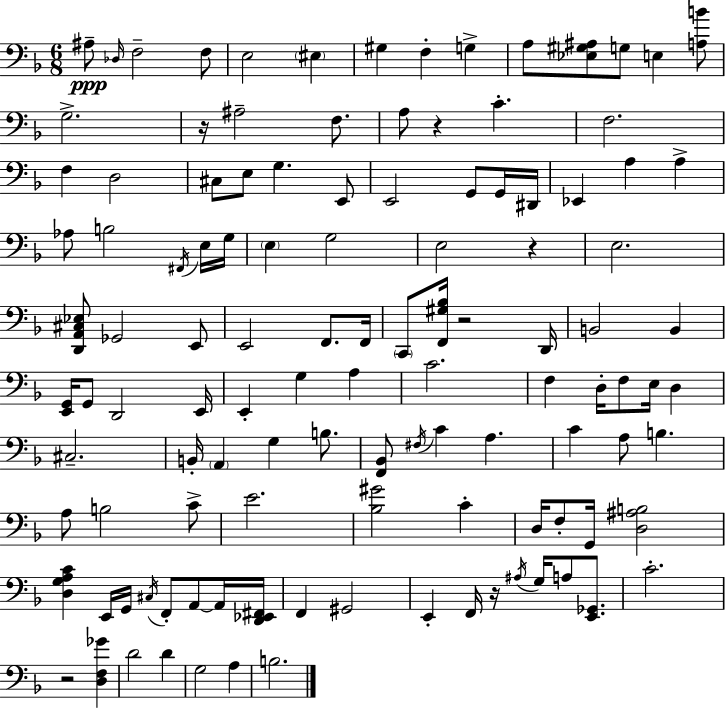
A#3/e {Db3/s} F3/h F3/e E3/h E#3/q G#3/q F3/q G3/q A3/e [Eb3,G#3,A#3]/e G3/e E3/q [A3,B4]/e G3/h. R/s A#3/h F3/e. A3/e R/q C4/q. F3/h. F3/q D3/h C#3/e E3/e G3/q. E2/e E2/h G2/e G2/s D#2/s Eb2/q A3/q A3/q Ab3/e B3/h {F#2/s} E3/s G3/s E3/q G3/h E3/h R/q E3/h. [D2,A2,C#3,Eb3]/e Gb2/h E2/e E2/h F2/e. F2/s C2/e [F2,G#3,Bb3]/s R/h D2/s B2/h B2/q [E2,G2]/s G2/e D2/h E2/s E2/q G3/q A3/q C4/h. F3/q D3/s F3/e E3/s D3/q C#3/h. B2/s A2/q G3/q B3/e. [F2,Bb2]/e {F#3/s} C4/q A3/q. C4/q A3/e B3/q. A3/e B3/h C4/e E4/h. [Bb3,G#4]/h C4/q D3/s F3/e G2/s [D3,A#3,B3]/h [D3,G3,A3,C4]/q E2/s G2/s {C#3/s} F2/e A2/e A2/s [D2,Eb2,F#2]/s F2/q G#2/h E2/q F2/s R/s {A#3/s} G3/s A3/e [E2,Gb2]/e. C4/h. R/h [D3,F3,Gb4]/q D4/h D4/q G3/h A3/q B3/h.